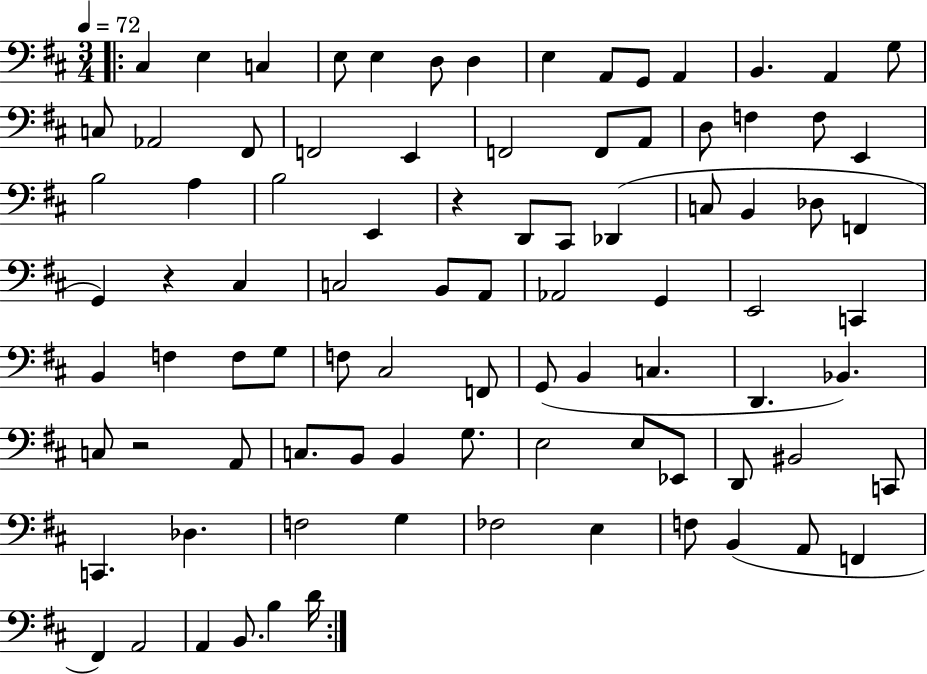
{
  \clef bass
  \numericTimeSignature
  \time 3/4
  \key d \major
  \tempo 4 = 72
  \repeat volta 2 { \bar ".|:" cis4 e4 c4 | e8 e4 d8 d4 | e4 a,8 g,8 a,4 | b,4. a,4 g8 | \break c8 aes,2 fis,8 | f,2 e,4 | f,2 f,8 a,8 | d8 f4 f8 e,4 | \break b2 a4 | b2 e,4 | r4 d,8 cis,8 des,4( | c8 b,4 des8 f,4 | \break g,4) r4 cis4 | c2 b,8 a,8 | aes,2 g,4 | e,2 c,4 | \break b,4 f4 f8 g8 | f8 cis2 f,8 | g,8( b,4 c4. | d,4. bes,4.) | \break c8 r2 a,8 | c8. b,8 b,4 g8. | e2 e8 ees,8 | d,8 bis,2 c,8 | \break c,4. des4. | f2 g4 | fes2 e4 | f8 b,4( a,8 f,4 | \break fis,4) a,2 | a,4 b,8. b4 d'16 | }
}